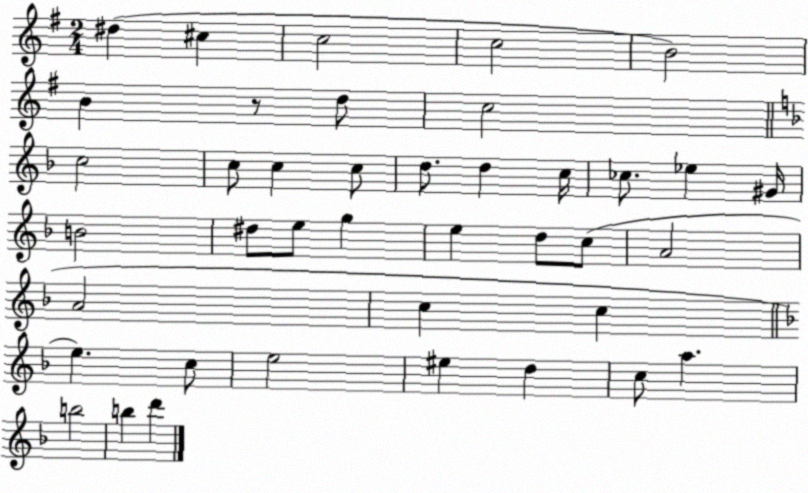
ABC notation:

X:1
T:
M:2/4
L:1/8
K:G
(^d2 ^c2 | c4 | c4 | B4) |
B2 z d | c4 ||
K:F
c4 | c c2 c | d3/2 d2 c/2 | _c3/2 _e2 ^G/2 |
=B4 | ^d e g2 | e2 d (c | A4 |
A4 | c2 c2 ||
K:F
e3) c | e4 | ^e2 d2 | c a3 |
=b4 | =b2 d'2 |]